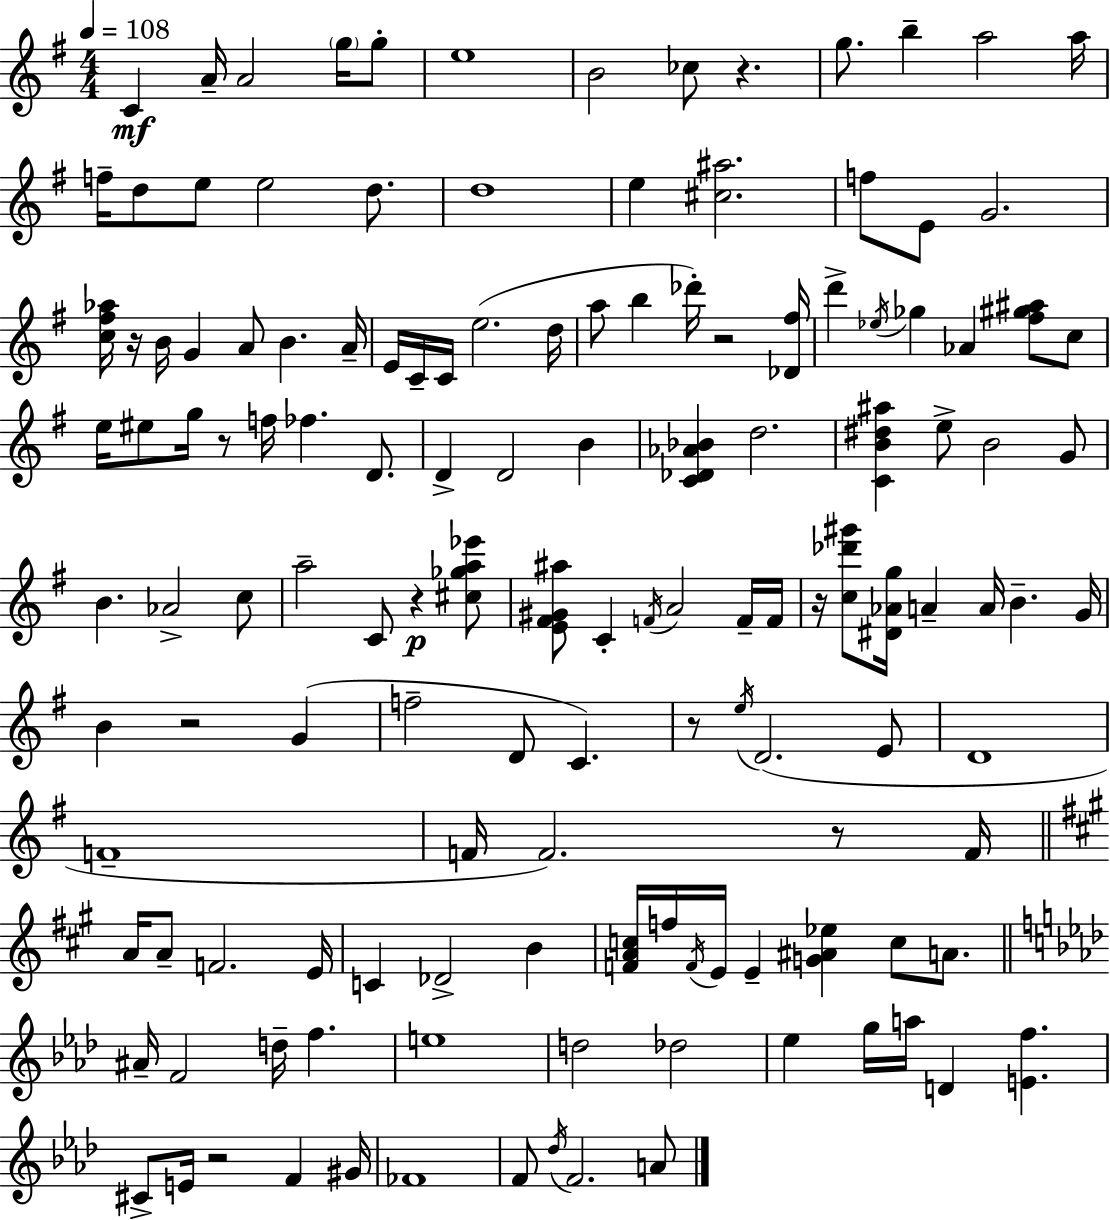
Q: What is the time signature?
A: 4/4